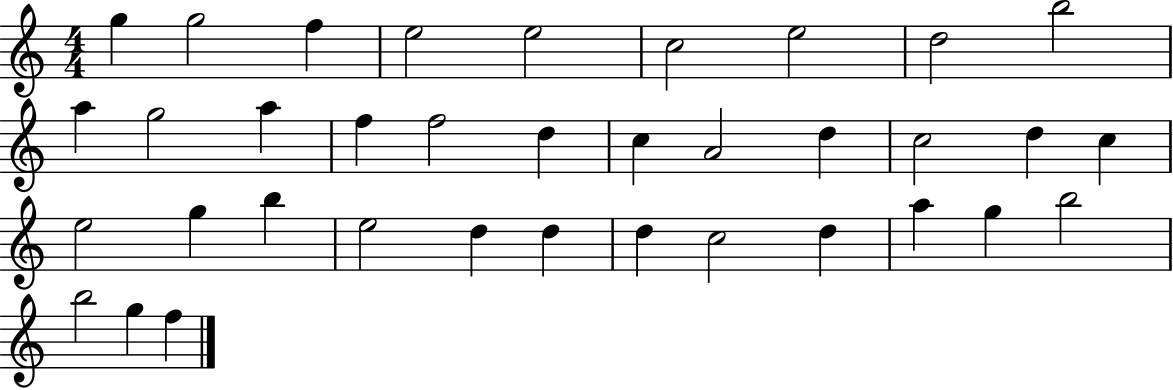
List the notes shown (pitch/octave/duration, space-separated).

G5/q G5/h F5/q E5/h E5/h C5/h E5/h D5/h B5/h A5/q G5/h A5/q F5/q F5/h D5/q C5/q A4/h D5/q C5/h D5/q C5/q E5/h G5/q B5/q E5/h D5/q D5/q D5/q C5/h D5/q A5/q G5/q B5/h B5/h G5/q F5/q